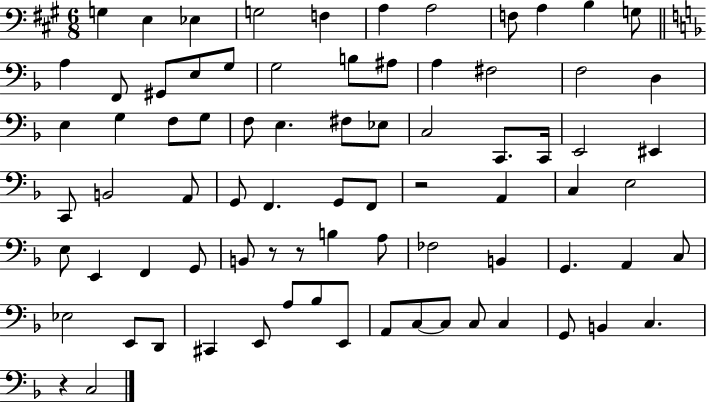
G3/q E3/q Eb3/q G3/h F3/q A3/q A3/h F3/e A3/q B3/q G3/e A3/q F2/e G#2/e E3/e G3/e G3/h B3/e A#3/e A3/q F#3/h F3/h D3/q E3/q G3/q F3/e G3/e F3/e E3/q. F#3/e Eb3/e C3/h C2/e. C2/s E2/h E#2/q C2/e B2/h A2/e G2/e F2/q. G2/e F2/e R/h A2/q C3/q E3/h E3/e E2/q F2/q G2/e B2/e R/e R/e B3/q A3/e Fb3/h B2/q G2/q. A2/q C3/e Eb3/h E2/e D2/e C#2/q E2/e A3/e Bb3/e E2/e A2/e C3/e C3/e C3/e C3/q G2/e B2/q C3/q. R/q C3/h